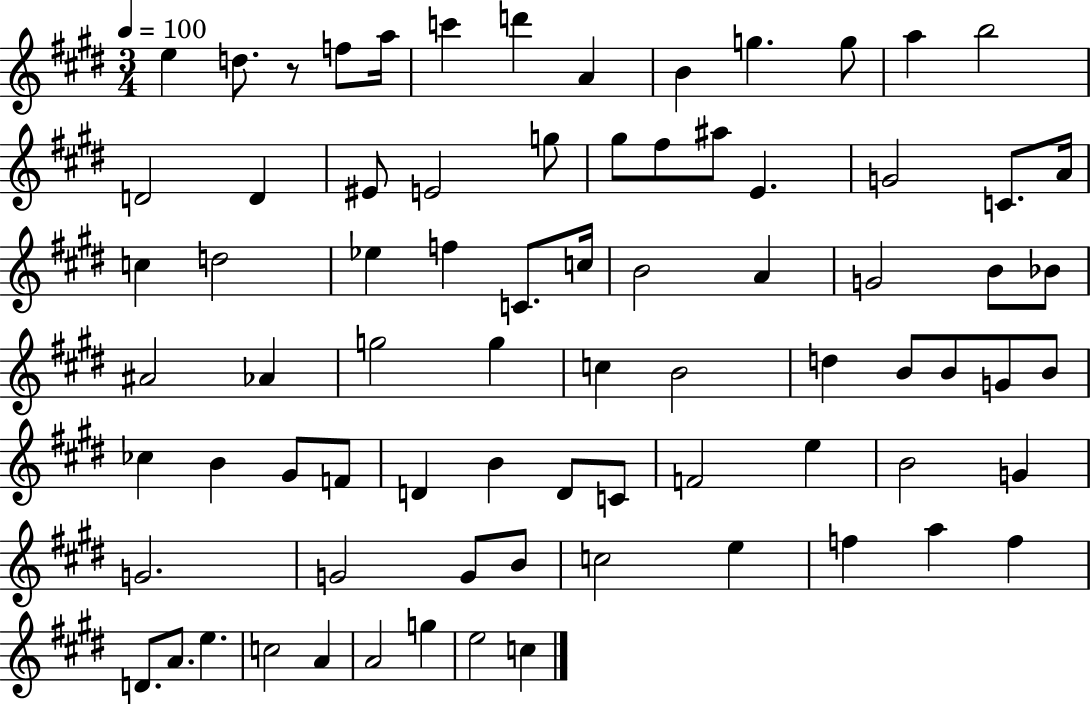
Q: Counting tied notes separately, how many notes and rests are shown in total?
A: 77